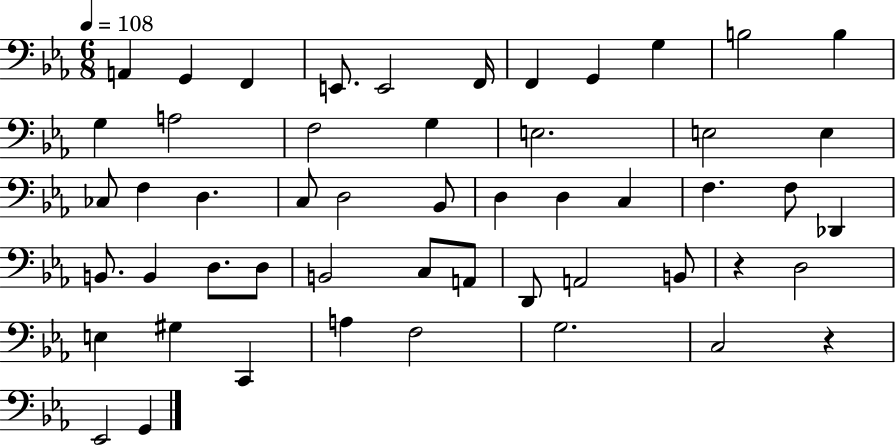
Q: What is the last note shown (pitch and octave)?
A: G2